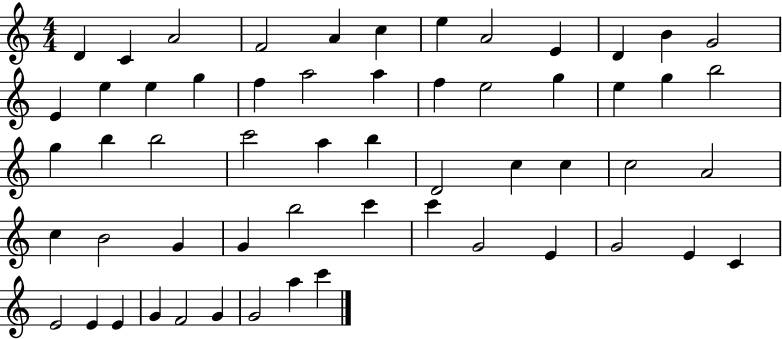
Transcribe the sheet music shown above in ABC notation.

X:1
T:
M:4/4
L:1/8
K:C
D2 C2 A4 | F4 A2 c2 | e2 A4 E2 | D2 B2 G4 |
E2 e2 e2 g2 | f2 a4 a2 | f2 e4 g2 | e2 g2 b4 |
g2 b2 b4 | c'4 a2 b2 | D4 c2 c2 | c4 A4 |
c2 B4 G2 | G2 b4 c'2 | c'2 G4 E2 | G4 E2 C2 |
E4 E2 E2 | G2 F4 G2 | G4 a2 c'2 |]